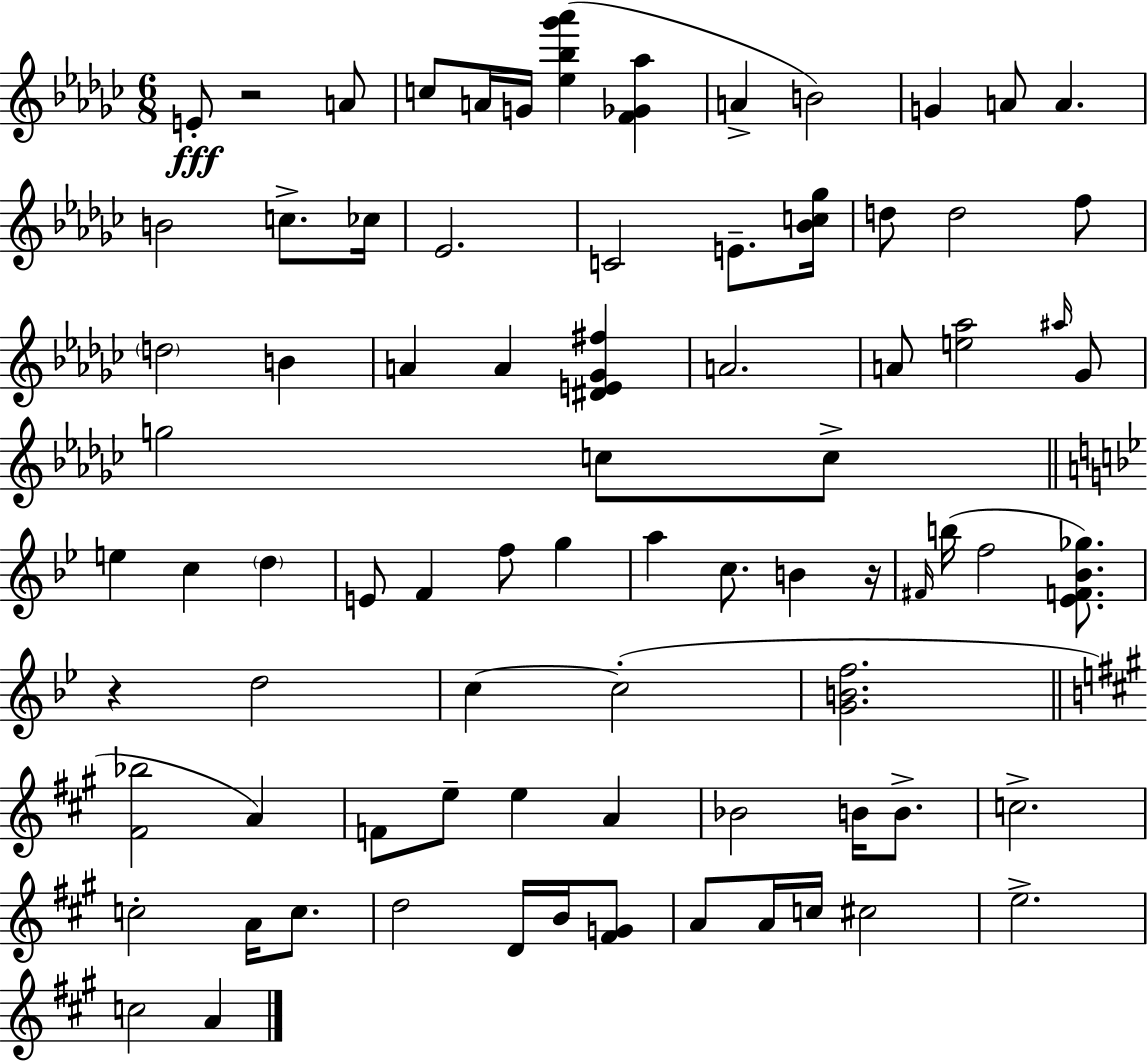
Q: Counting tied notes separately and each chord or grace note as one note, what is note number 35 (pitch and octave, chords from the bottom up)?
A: C5